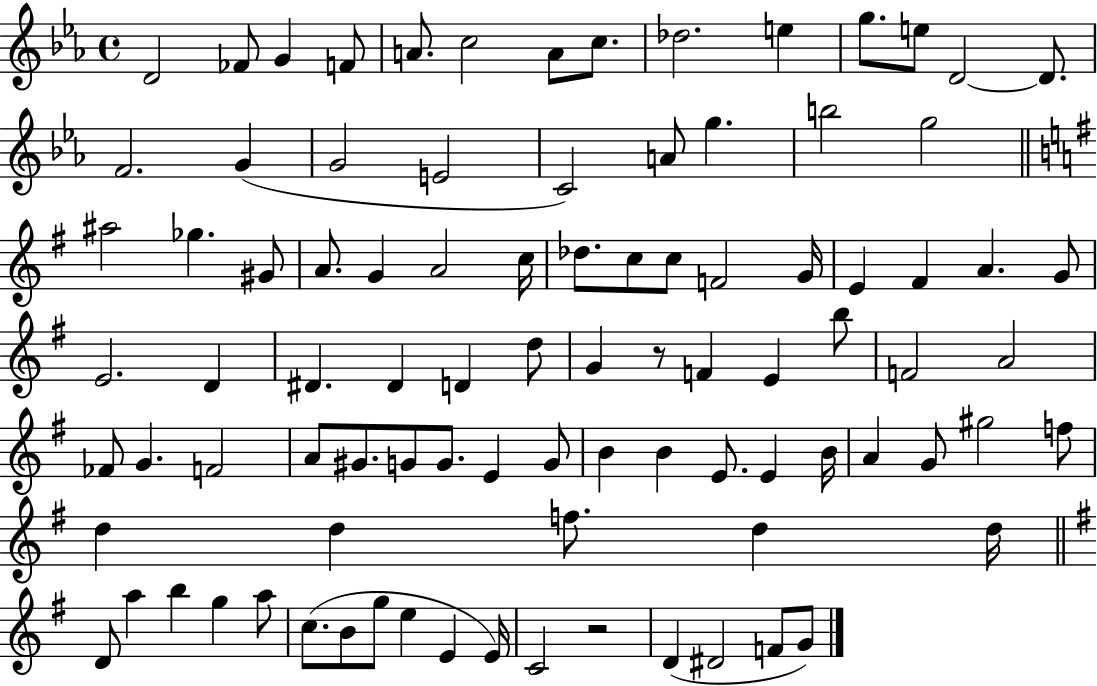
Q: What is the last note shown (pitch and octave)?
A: G4